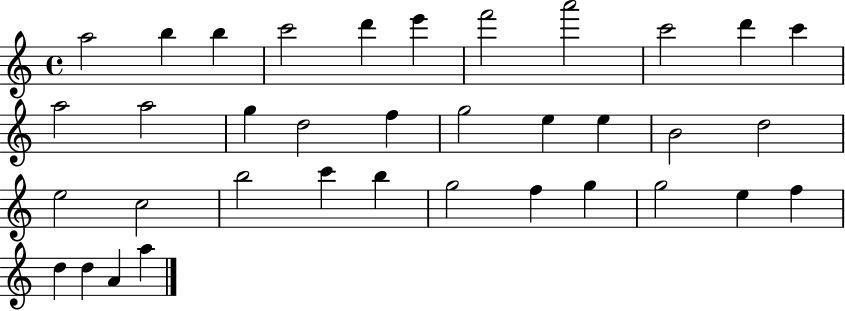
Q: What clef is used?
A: treble